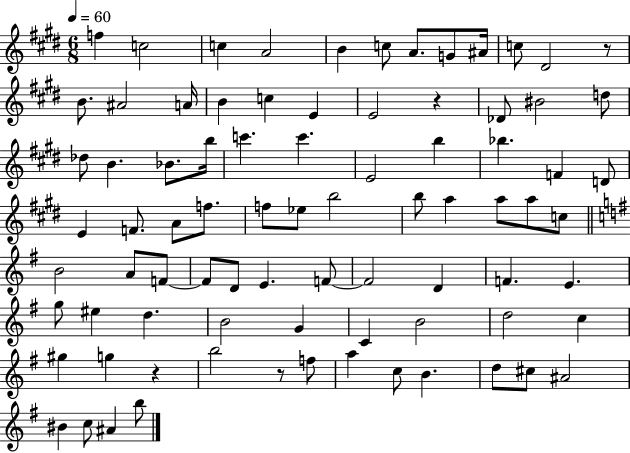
{
  \clef treble
  \numericTimeSignature
  \time 6/8
  \key e \major
  \tempo 4 = 60
  f''4 c''2 | c''4 a'2 | b'4 c''8 a'8. g'8 ais'16 | c''8 dis'2 r8 | \break b'8. ais'2 a'16 | b'4 c''4 e'4 | e'2 r4 | des'8 bis'2 d''8 | \break des''8 b'4. bes'8. b''16 | c'''4. c'''4. | e'2 b''4 | bes''4. f'4 d'8 | \break e'4 f'8. a'8 f''8. | f''8 ees''8 b''2 | b''8 a''4 a''8 a''8 c''8 | \bar "||" \break \key g \major b'2 a'8 f'8~ | f'8 d'8 e'4. f'8~ | f'2 d'4 | f'4. e'4. | \break g''8 eis''4 d''4. | b'2 g'4 | c'4 b'2 | d''2 c''4 | \break gis''4 g''4 r4 | b''2 r8 f''8 | a''4 c''8 b'4. | d''8 cis''8 ais'2 | \break bis'4 c''8 ais'4 b''8 | \bar "|."
}